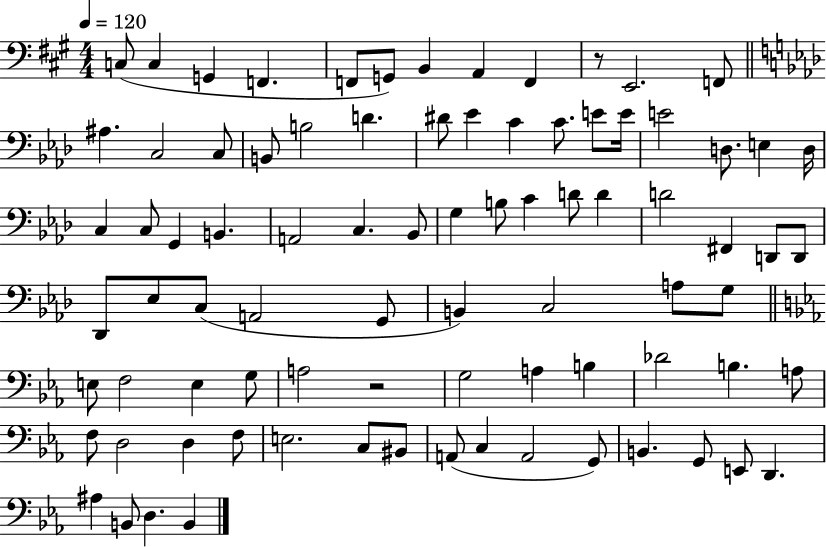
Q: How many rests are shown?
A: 2